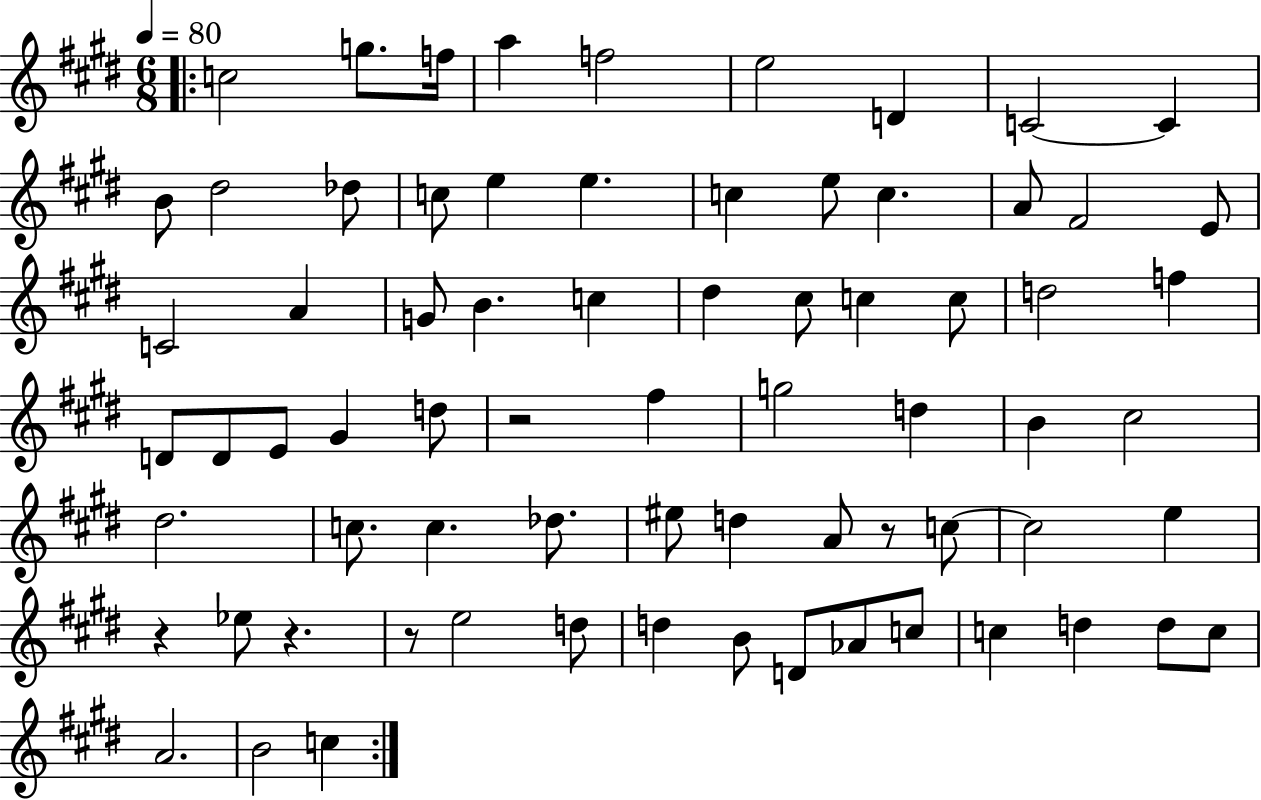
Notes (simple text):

C5/h G5/e. F5/s A5/q F5/h E5/h D4/q C4/h C4/q B4/e D#5/h Db5/e C5/e E5/q E5/q. C5/q E5/e C5/q. A4/e F#4/h E4/e C4/h A4/q G4/e B4/q. C5/q D#5/q C#5/e C5/q C5/e D5/h F5/q D4/e D4/e E4/e G#4/q D5/e R/h F#5/q G5/h D5/q B4/q C#5/h D#5/h. C5/e. C5/q. Db5/e. E#5/e D5/q A4/e R/e C5/e C5/h E5/q R/q Eb5/e R/q. R/e E5/h D5/e D5/q B4/e D4/e Ab4/e C5/e C5/q D5/q D5/e C5/e A4/h. B4/h C5/q